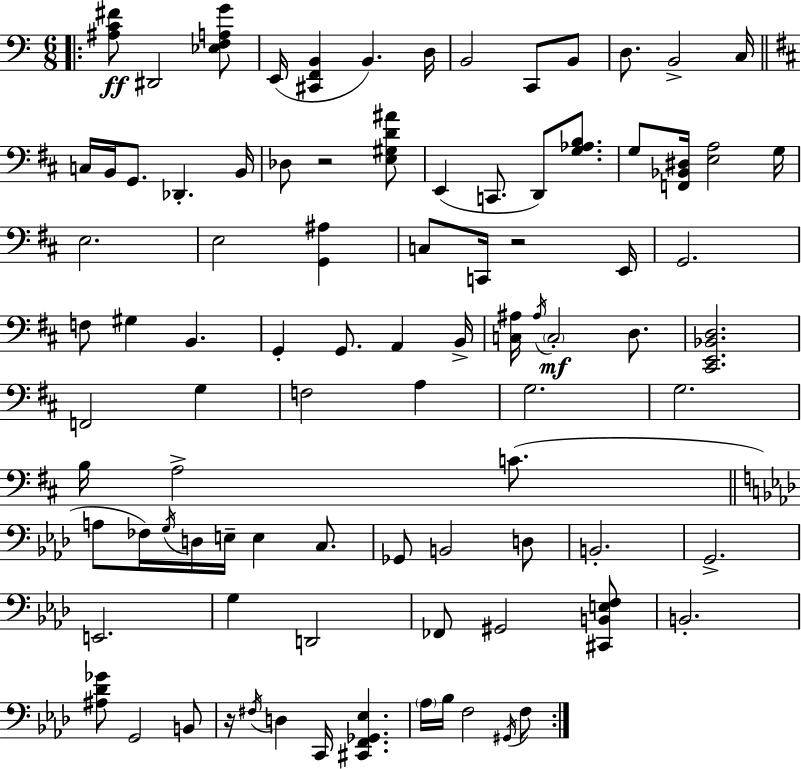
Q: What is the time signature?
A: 6/8